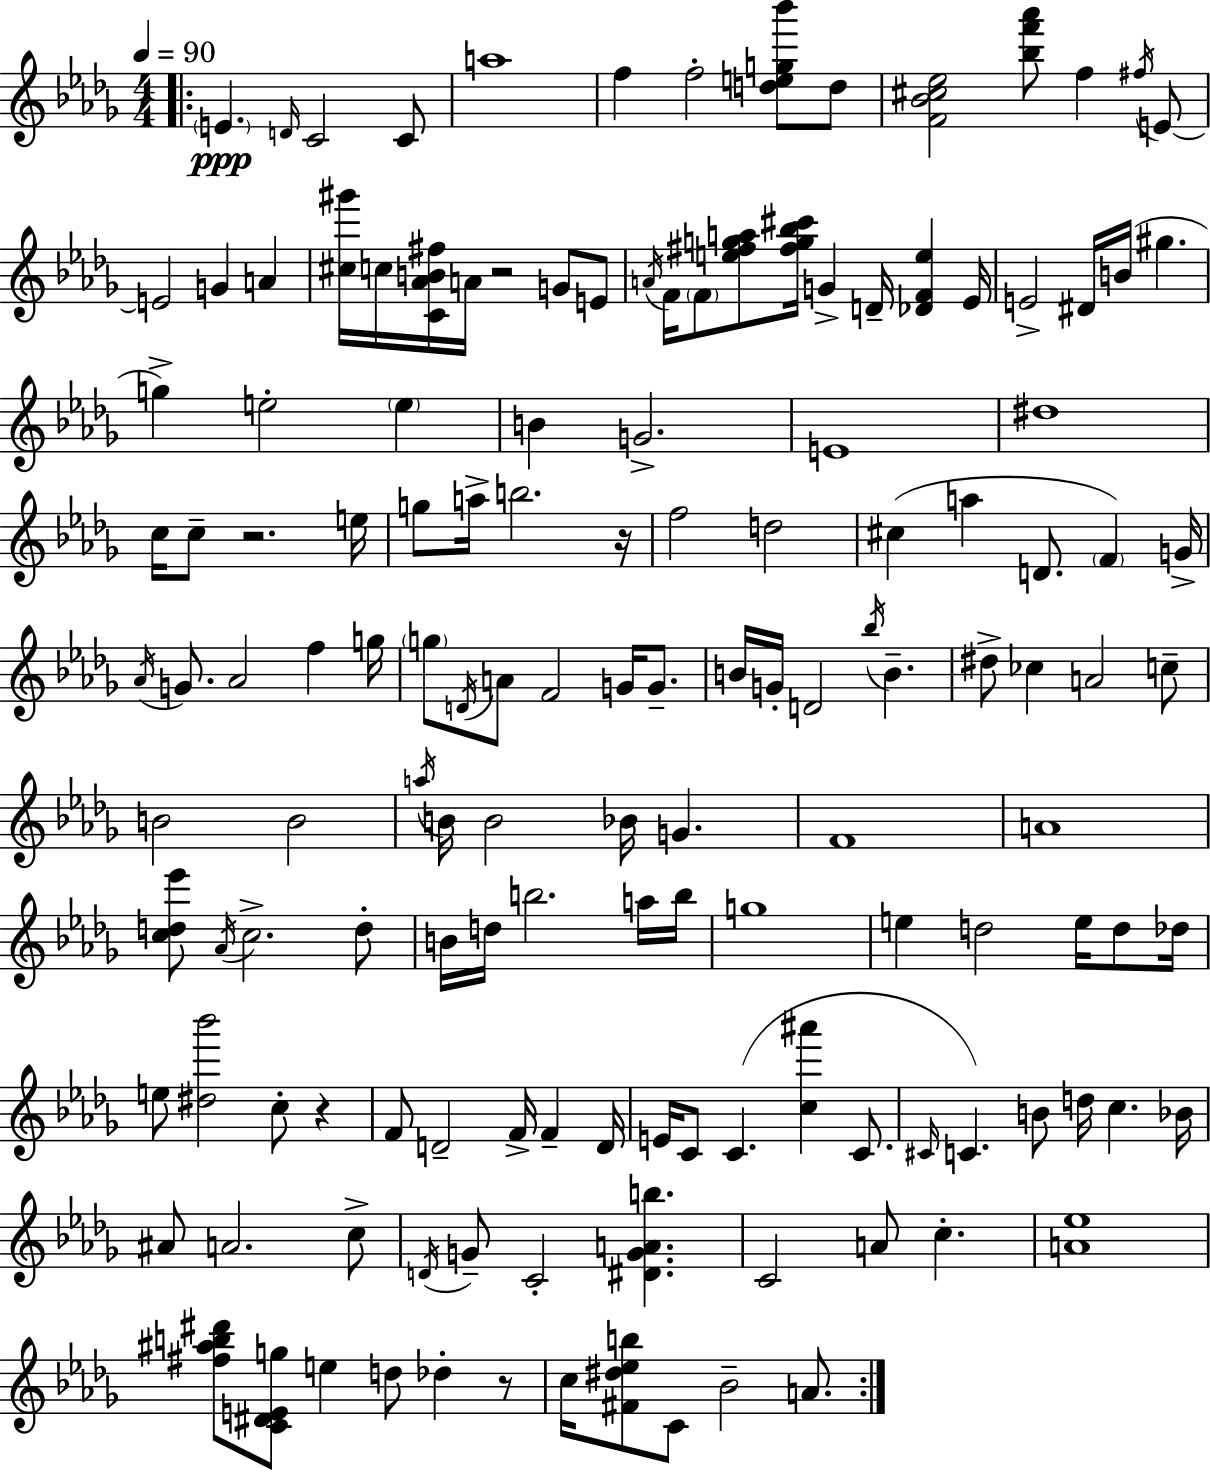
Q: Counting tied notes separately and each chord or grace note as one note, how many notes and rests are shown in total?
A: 145